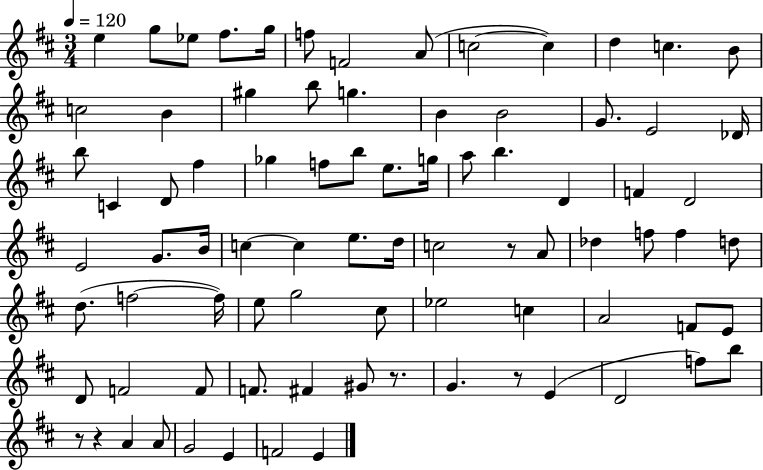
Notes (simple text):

E5/q G5/e Eb5/e F#5/e. G5/s F5/e F4/h A4/e C5/h C5/q D5/q C5/q. B4/e C5/h B4/q G#5/q B5/e G5/q. B4/q B4/h G4/e. E4/h Db4/s B5/e C4/q D4/e F#5/q Gb5/q F5/e B5/e E5/e. G5/s A5/e B5/q. D4/q F4/q D4/h E4/h G4/e. B4/s C5/q C5/q E5/e. D5/s C5/h R/e A4/e Db5/q F5/e F5/q D5/e D5/e. F5/h F5/s E5/e G5/h C#5/e Eb5/h C5/q A4/h F4/e E4/e D4/e F4/h F4/e F4/e. F#4/q G#4/e R/e. G4/q. R/e E4/q D4/h F5/e B5/e R/e R/q A4/q A4/e G4/h E4/q F4/h E4/q